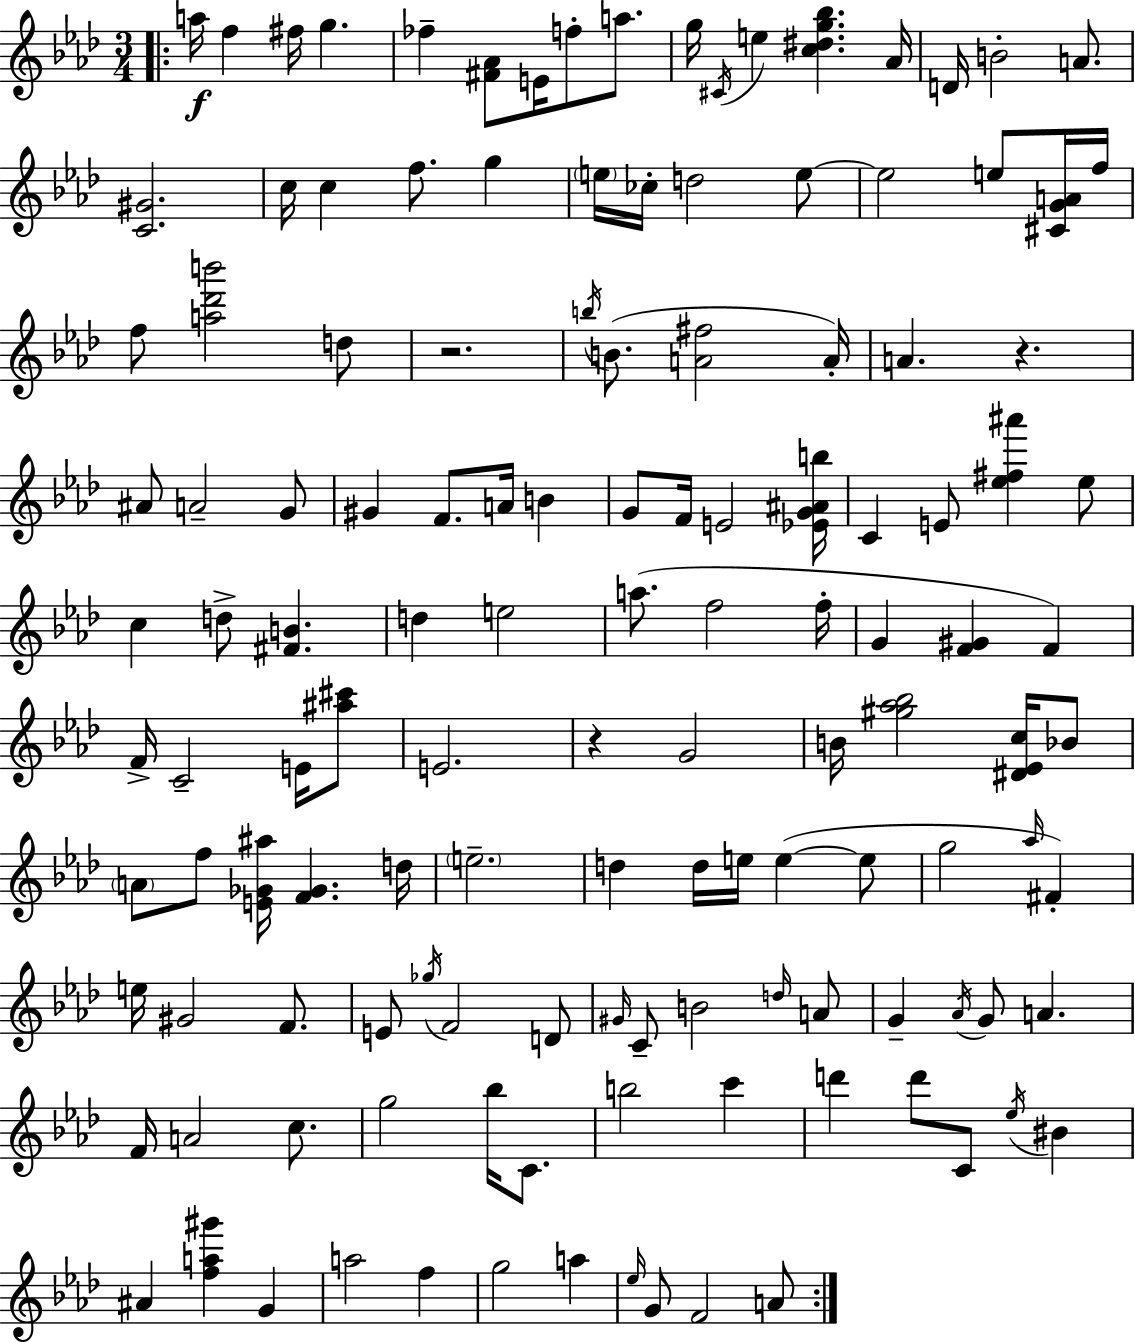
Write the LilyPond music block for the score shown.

{
  \clef treble
  \numericTimeSignature
  \time 3/4
  \key aes \major
  \repeat volta 2 { \bar ".|:" a''16\f f''4 fis''16 g''4. | fes''4-- <fis' aes'>8 e'16 f''8-. a''8. | g''16 \acciaccatura { cis'16 } e''4 <c'' dis'' g'' bes''>4. aes'16 | d'16 b'2-. a'8. | \break <c' gis'>2. | c''16 c''4 f''8. g''4 | \parenthesize e''16 ces''16-. d''2 e''8~ | e''2 e''8 <cis' g' a'>16 f''16 | \break f''8 <a'' des''' b'''>2 d''8 | r2. | \acciaccatura { b''16 }( b'8. <a' fis''>2 a'16-.) | a'4. r4. | \break ais'8 a'2-- g'8 | gis'4 f'8. a'16 b'4 | g'8 f'16 e'2 <ees' g' ais' b''>16 | c'4 e'8 <ees'' fis'' ais'''>4 ees''8 | \break c''4 d''8-> <fis' b'>4. | d''4 e''2 | a''8.( f''2 f''16-. | g'4 <f' gis'>4 f'4) | \break f'16-> c'2-- e'16 <ais'' cis'''>8 | e'2. | r4 g'2 | b'16 <gis'' aes'' bes''>2 <dis' ees' c''>16 bes'8 | \break \parenthesize a'8 f''8 <e' ges' ais''>16 <f' ges'>4. d''16 | \parenthesize e''2.-- | d''4 d''16 e''16 e''4~( e''8 | g''2 \grace { aes''16 }) fis'4-. | \break e''16 gis'2 f'8. | e'8 \acciaccatura { ges''16 } f'2 d'8 | \grace { gis'16 } c'8-- b'2 \grace { d''16 } a'8 | g'4-- \acciaccatura { aes'16 } g'8 a'4. | \break f'16 a'2 c''8. | g''2 bes''16 c'8. | b''2 c'''4 | d'''4 d'''8 c'8 \acciaccatura { ees''16 } bis'4 | \break ais'4 <f'' a'' gis'''>4 g'4 | a''2 f''4 | g''2 a''4 | \grace { ees''16 } g'8 f'2 a'8 | \break }
}